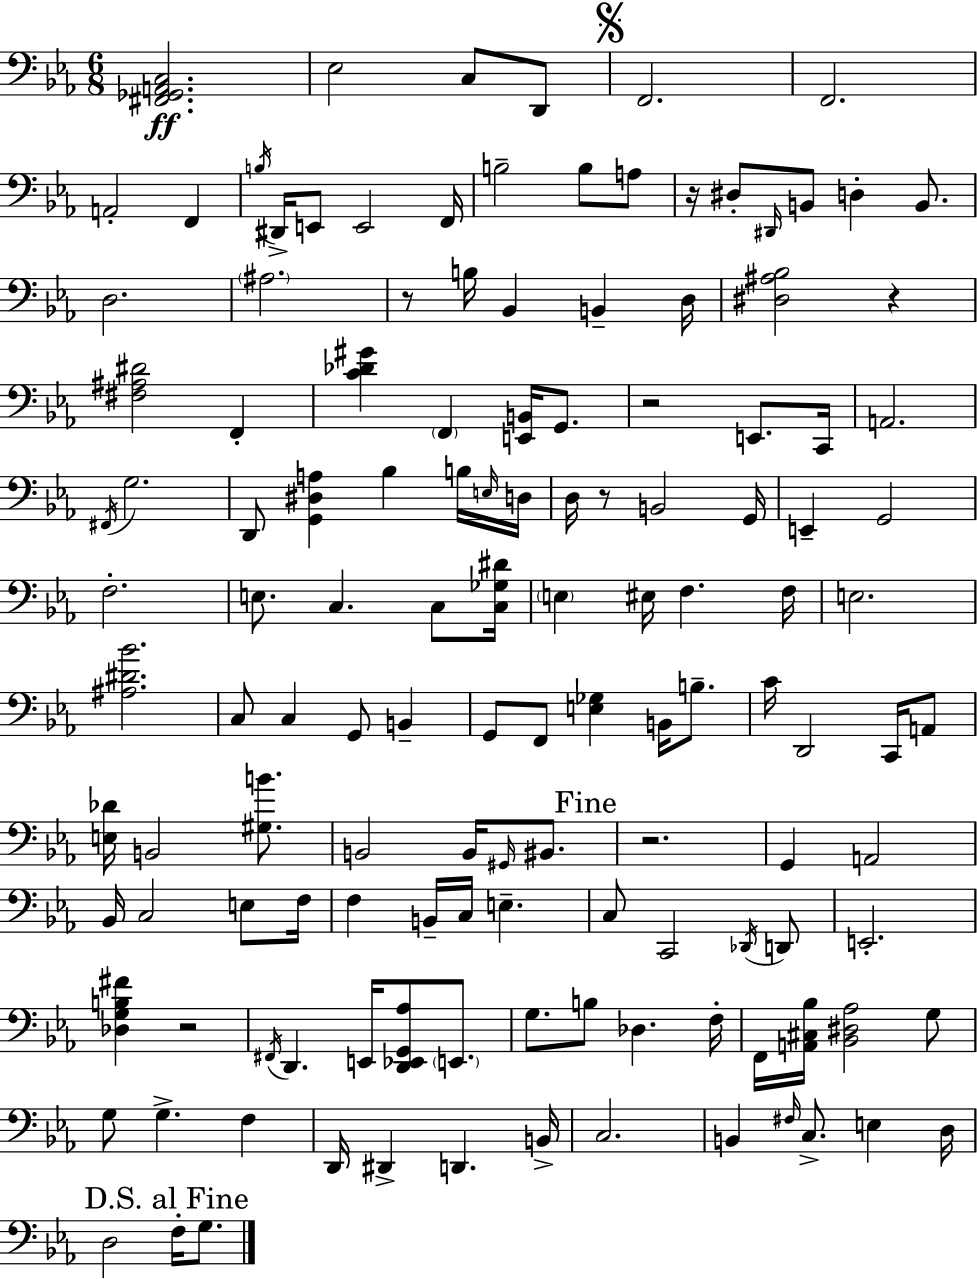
X:1
T:
M:6/8
L:1/8
K:Cm clef=bass
!ff![^F,,_G,,=A,,C,]6 | E,4 C, D,, !segno!| F,,6 | F,,6 |
.=A,,4 F,,2 | {/=B,/2} !accent!^D,,/2 =E,, =E,,4 F,,/2 | !tenuto!=B,4 =B, =A, | z/2 .^D, {^D,,/2} =B,, .=D,2 =B,,3/2 |
D,6 | ^A,6 | z =B,/2 _B,,2 !tenuto!=B,,2 D,/2 | [^D,^A,B,]4 z2 |
[^F,^A,^D]4 .=F,,2 | [C_D^G]2 F,,2 [=E,,=B,,]/2 =G,,3/2 | z4 =E,,3/2 C,,/2 | =A,,6 |
{/^F,,/2} G,6 | D,, [G,,^D,=A,]2 B,2 =B,/2 {=E,/2} =D,/2 | D,/2 z =B,,4 G,,/2 | !tenuto!=E,,2 G,,4 |
.F,6 | =E,3/2 C,3 C, [C,_G,^D]/2 | =E,2 ^E,/2 F,3 F,/2 | =E,6 |
[^A,^DB]6 | C, C,2 G,, !tenuto!=B,,2 | G,, F,, [=E,_G,]2 =B,,/2 !tenuto!=B,3/2 | C/2 D,,4 C,,/2 =A,, |
[=E,_D]/2 =B,,4 [^G,=B]3/2 | =B,,4 =B,,/2 {^G,,/2} ^B,,3/2 "^Fine"| z6 | G,,2 =A,,4 |
B,,/2 C,4 =E, F,/2 | F,2 !tenuto!=B,,/2 C,/2 !tenuto!=E,3 | C, C,,4 {/_D,,/2} =D,, | .=E,,6 |
[_D,G,=B,^F]2 z4 | {/^F,,/2} D,,3 =E,,/2 [D,,_E,,G,,A,] =E,,3/2 | G,3/2 =B, _D,3 .F,/2 | F,,/2 [=A,,^C,B,]/2 [B,,^D,_A,]4 G, |
G, !accent!G,3 F,2 | D,,/2 !accent!^D,,2 =D,,3 !accent!=B,,/2 | C,6 | =B,,2 {^F,/2} !accent!C,3/2 =E,2 D,/2 |
D,4 .F,/2 G,3/2 "^D.S. al Fine"|]